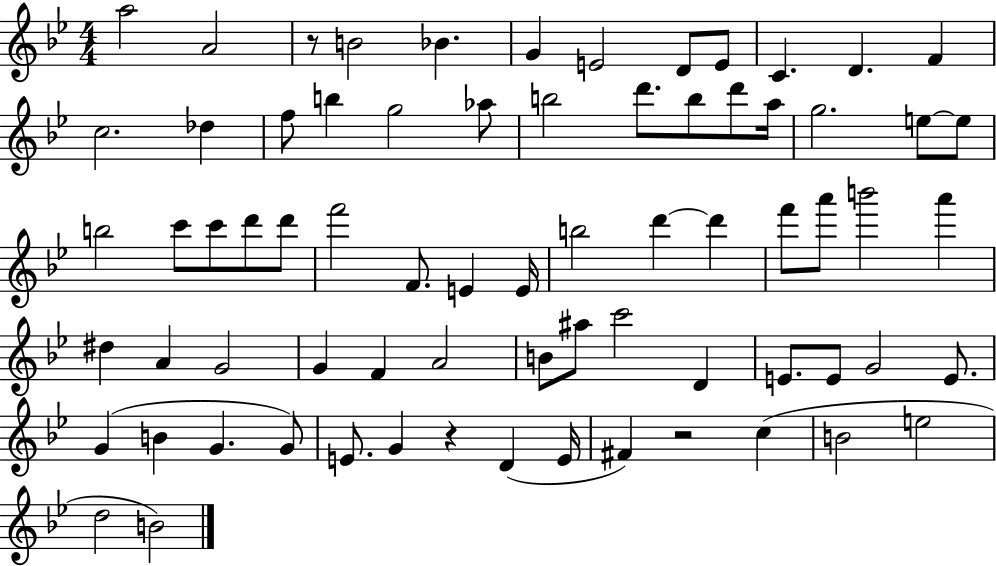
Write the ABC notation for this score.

X:1
T:
M:4/4
L:1/8
K:Bb
a4 A4 | z =B4 _B3 | G2 =E4 D =E | C3 D3 F2 |
c6 _d2 | f =b2 g4 _a | =b4 d'3/2 =b d' a/2 | g6 =e- =e |
=b4 c' c' d' d' | f'4 F3/2 =E2 =E/2 | =b4 d'2- d'2 | f' a' =b'4 a'2 |
^d2 A2 G4 | G2 F2 A4 | =B ^a c'4 D2 | =E3/2 =E G4 =E3/2 |
(G2 =B2 G3 G) | =E3/2 G2 z2 (D2 =E/2 | ^F2) z4 (c2 | =B4 =e4 |
d4 =B4) |]